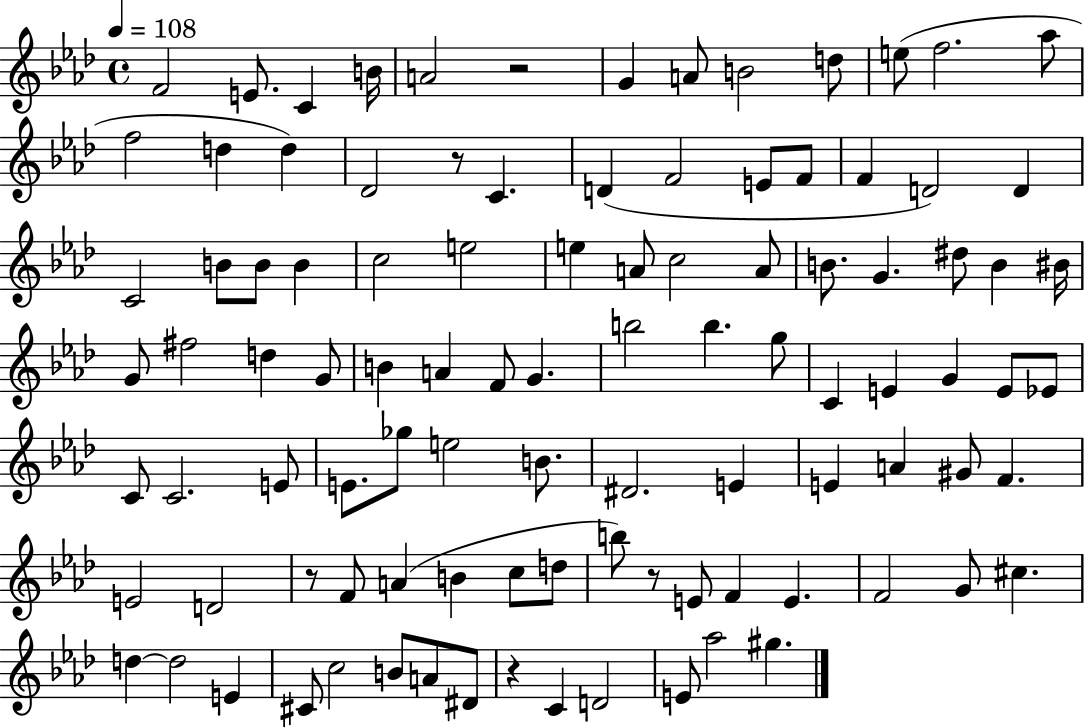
{
  \clef treble
  \time 4/4
  \defaultTimeSignature
  \key aes \major
  \tempo 4 = 108
  f'2 e'8. c'4 b'16 | a'2 r2 | g'4 a'8 b'2 d''8 | e''8( f''2. aes''8 | \break f''2 d''4 d''4) | des'2 r8 c'4. | d'4( f'2 e'8 f'8 | f'4 d'2) d'4 | \break c'2 b'8 b'8 b'4 | c''2 e''2 | e''4 a'8 c''2 a'8 | b'8. g'4. dis''8 b'4 bis'16 | \break g'8 fis''2 d''4 g'8 | b'4 a'4 f'8 g'4. | b''2 b''4. g''8 | c'4 e'4 g'4 e'8 ees'8 | \break c'8 c'2. e'8 | e'8. ges''8 e''2 b'8. | dis'2. e'4 | e'4 a'4 gis'8 f'4. | \break e'2 d'2 | r8 f'8 a'4( b'4 c''8 d''8 | b''8) r8 e'8 f'4 e'4. | f'2 g'8 cis''4. | \break d''4~ d''2 e'4 | cis'8 c''2 b'8 a'8 dis'8 | r4 c'4 d'2 | e'8 aes''2 gis''4. | \break \bar "|."
}